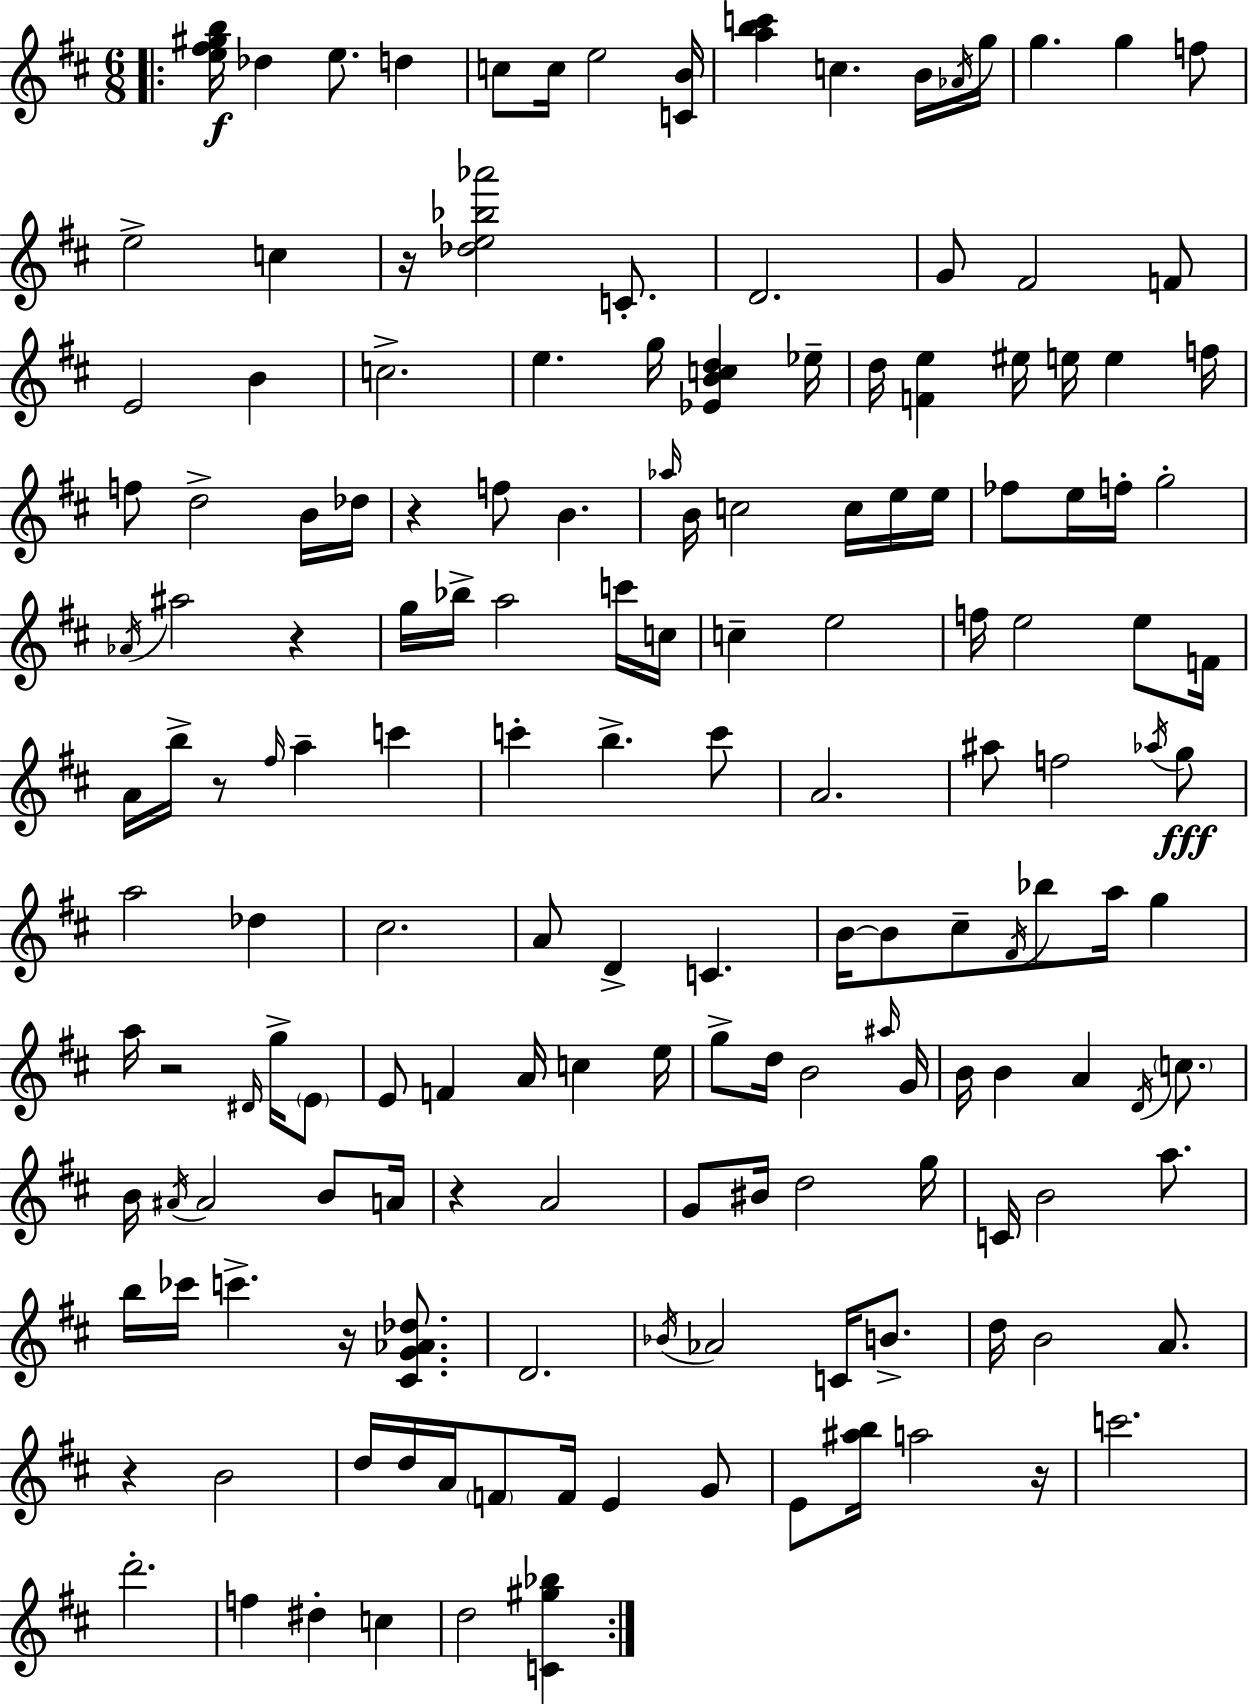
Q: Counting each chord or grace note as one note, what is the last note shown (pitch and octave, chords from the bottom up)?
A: [C4,G#5,Bb5]